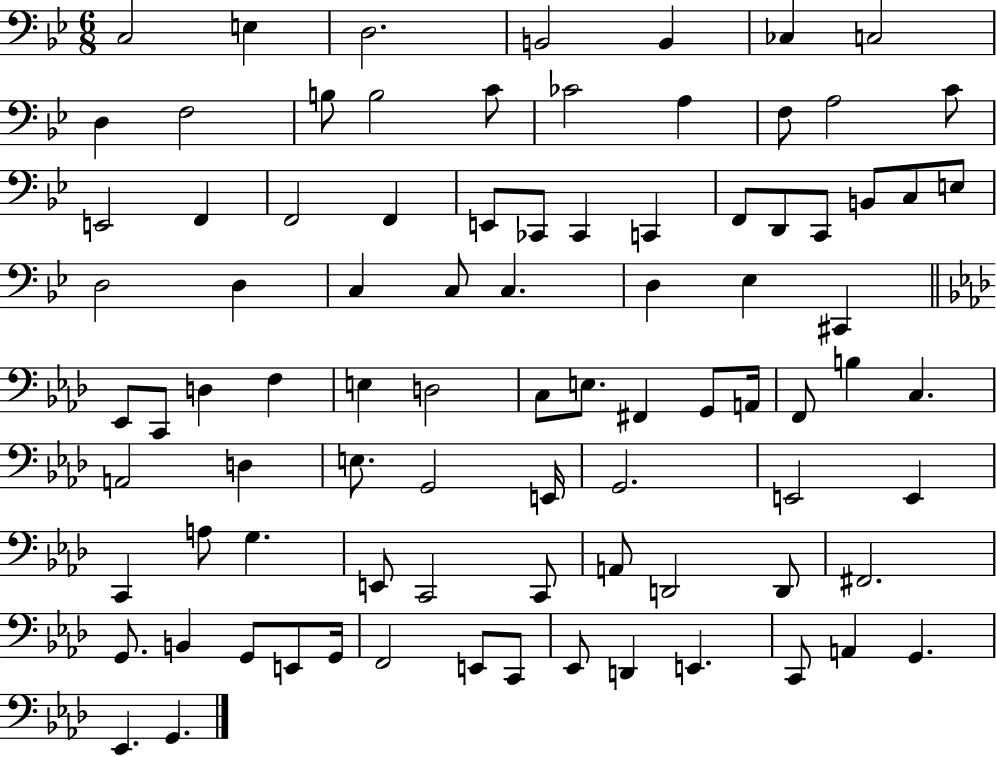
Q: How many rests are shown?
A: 0